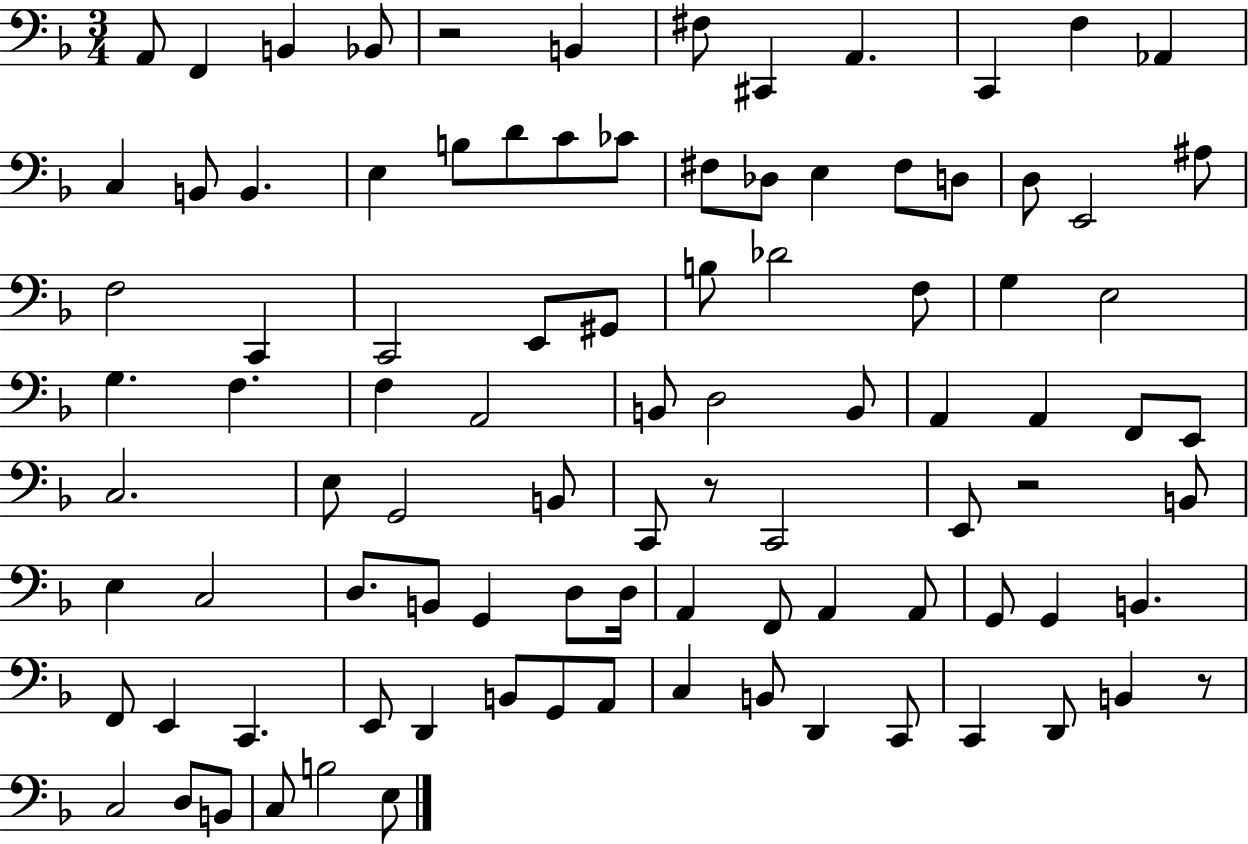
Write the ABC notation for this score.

X:1
T:
M:3/4
L:1/8
K:F clef=bass
A,, F,,2 =B,,2 _B,, | z4 =B,,2 | ^F, ^C,,2 A,,3 | C,,2 F,2 _A,,2 |
C,2 =B,, =B,,3 | E,2 =B, D C _C | ^F, _D, E,2 ^F, =D, | D, E,,4 ^A, |
F,4 C,,2 | C,,4 E,, ^G,, | =B, _D4 F, | G,2 E,4 |
G,3 F,3 | F,2 A,,4 | =B,, D,4 =B,, | A,,2 A,,2 F,, E,, |
C,6 | E, G,,4 =B,, | C,, z C,,4 | E,, z4 =B,, |
E,2 C,4 | D,3/2 =B,, G,,2 D, D,/2 | A,,2 F,, A,,2 A,, | G,, G,,2 =B,,3 |
F,, E,,2 C,,3 | E,, D,,2 =B,, G,, A,, | C,2 =B,, D,,2 C,, | C,,2 D,, =B,,2 z |
C,4 D, =B,, | C, =B,4 E, |]